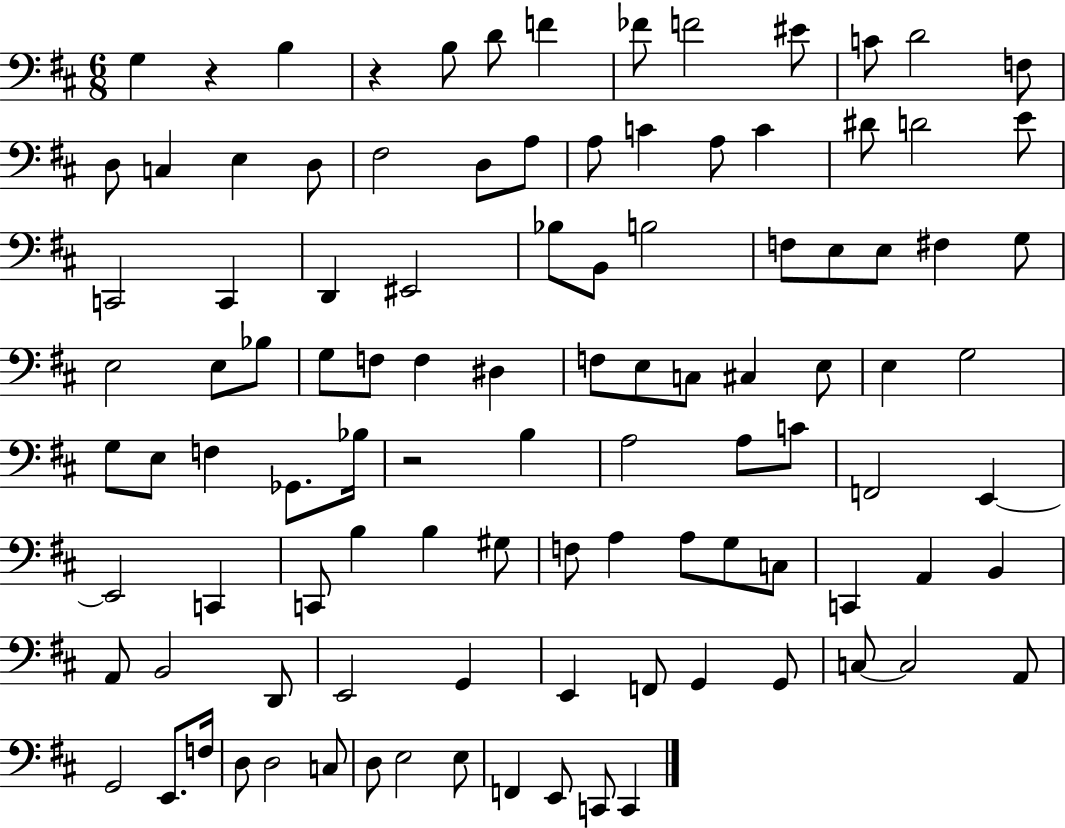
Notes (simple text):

G3/q R/q B3/q R/q B3/e D4/e F4/q Fb4/e F4/h E#4/e C4/e D4/h F3/e D3/e C3/q E3/q D3/e F#3/h D3/e A3/e A3/e C4/q A3/e C4/q D#4/e D4/h E4/e C2/h C2/q D2/q E#2/h Bb3/e B2/e B3/h F3/e E3/e E3/e F#3/q G3/e E3/h E3/e Bb3/e G3/e F3/e F3/q D#3/q F3/e E3/e C3/e C#3/q E3/e E3/q G3/h G3/e E3/e F3/q Gb2/e. Bb3/s R/h B3/q A3/h A3/e C4/e F2/h E2/q E2/h C2/q C2/e B3/q B3/q G#3/e F3/e A3/q A3/e G3/e C3/e C2/q A2/q B2/q A2/e B2/h D2/e E2/h G2/q E2/q F2/e G2/q G2/e C3/e C3/h A2/e G2/h E2/e. F3/s D3/e D3/h C3/e D3/e E3/h E3/e F2/q E2/e C2/e C2/q